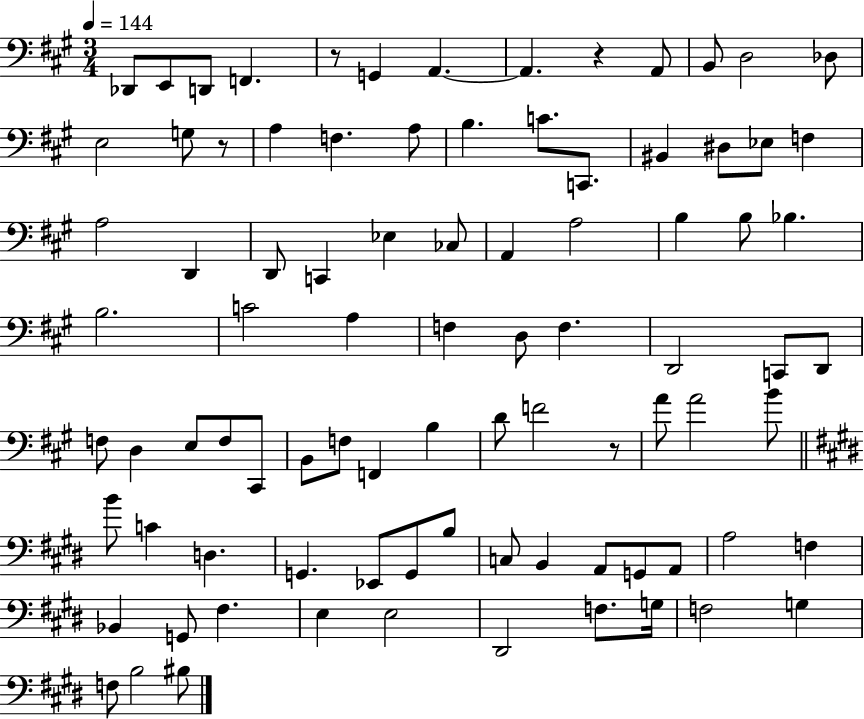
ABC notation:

X:1
T:
M:3/4
L:1/8
Q:1/4=144
K:A clef=bass
_D,, E,, =D,, =F,,3 | z =G,,2 A,,3- | A,,3 z2 A,, | B,, D,4 _D, |
E,4 =G, z | A,2 =F,3 A, | B,3 =C3/2 =C,,3/2 | ^B,,2 ^D, _E, =F,2 |
A,4 D,,2 | D,, =C,,2 _E,2 _C, | A,,2 A,4 | B,2 B, _B,3 |
B,6 | =C4 A,2 | =F,2 D, =F,3 | D,,4 =C,, D,, |
=F, D,2 E, =F, C,, | B,, =F, =F,,2 B,2 | D =F4 z | A A4 B ||
K:E clef=bass
B =C2 =D,3 | =G,,3 _E,, =G,, B, | =C, B,,2 A,, =G,, A,, | A,4 =F,2 |
_B,,2 =G,, F,3 | E,2 E,4 | D,,4 =F,3/2 =G,/2 | =F,4 =G,2 |
=F, B,4 ^B, |]